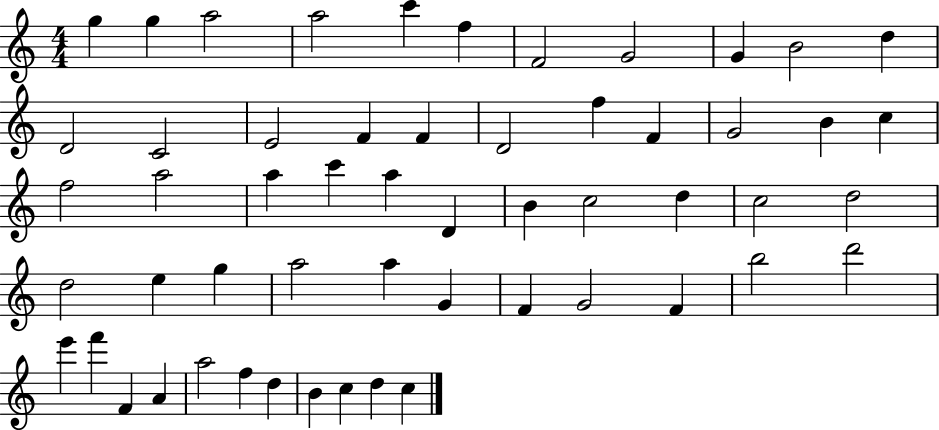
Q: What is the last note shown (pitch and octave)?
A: C5